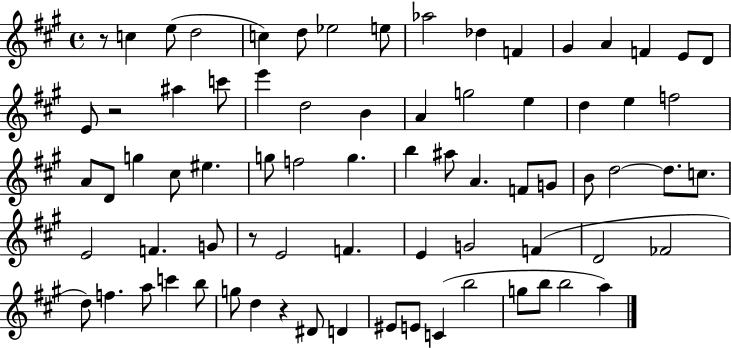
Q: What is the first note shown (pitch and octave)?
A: C5